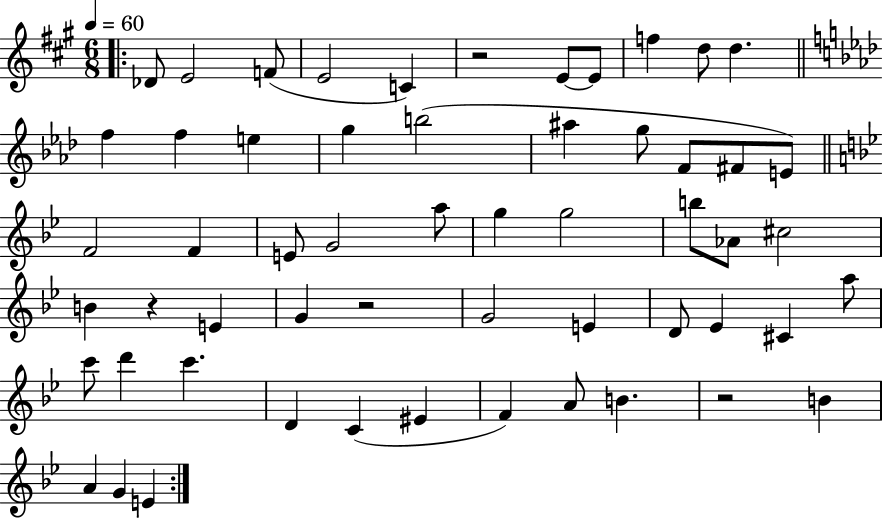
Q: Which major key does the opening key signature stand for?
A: A major